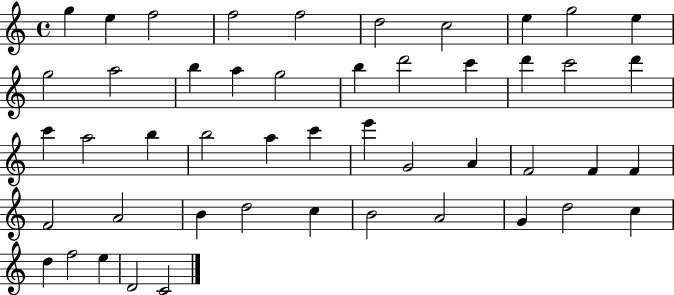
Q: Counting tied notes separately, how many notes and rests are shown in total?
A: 48